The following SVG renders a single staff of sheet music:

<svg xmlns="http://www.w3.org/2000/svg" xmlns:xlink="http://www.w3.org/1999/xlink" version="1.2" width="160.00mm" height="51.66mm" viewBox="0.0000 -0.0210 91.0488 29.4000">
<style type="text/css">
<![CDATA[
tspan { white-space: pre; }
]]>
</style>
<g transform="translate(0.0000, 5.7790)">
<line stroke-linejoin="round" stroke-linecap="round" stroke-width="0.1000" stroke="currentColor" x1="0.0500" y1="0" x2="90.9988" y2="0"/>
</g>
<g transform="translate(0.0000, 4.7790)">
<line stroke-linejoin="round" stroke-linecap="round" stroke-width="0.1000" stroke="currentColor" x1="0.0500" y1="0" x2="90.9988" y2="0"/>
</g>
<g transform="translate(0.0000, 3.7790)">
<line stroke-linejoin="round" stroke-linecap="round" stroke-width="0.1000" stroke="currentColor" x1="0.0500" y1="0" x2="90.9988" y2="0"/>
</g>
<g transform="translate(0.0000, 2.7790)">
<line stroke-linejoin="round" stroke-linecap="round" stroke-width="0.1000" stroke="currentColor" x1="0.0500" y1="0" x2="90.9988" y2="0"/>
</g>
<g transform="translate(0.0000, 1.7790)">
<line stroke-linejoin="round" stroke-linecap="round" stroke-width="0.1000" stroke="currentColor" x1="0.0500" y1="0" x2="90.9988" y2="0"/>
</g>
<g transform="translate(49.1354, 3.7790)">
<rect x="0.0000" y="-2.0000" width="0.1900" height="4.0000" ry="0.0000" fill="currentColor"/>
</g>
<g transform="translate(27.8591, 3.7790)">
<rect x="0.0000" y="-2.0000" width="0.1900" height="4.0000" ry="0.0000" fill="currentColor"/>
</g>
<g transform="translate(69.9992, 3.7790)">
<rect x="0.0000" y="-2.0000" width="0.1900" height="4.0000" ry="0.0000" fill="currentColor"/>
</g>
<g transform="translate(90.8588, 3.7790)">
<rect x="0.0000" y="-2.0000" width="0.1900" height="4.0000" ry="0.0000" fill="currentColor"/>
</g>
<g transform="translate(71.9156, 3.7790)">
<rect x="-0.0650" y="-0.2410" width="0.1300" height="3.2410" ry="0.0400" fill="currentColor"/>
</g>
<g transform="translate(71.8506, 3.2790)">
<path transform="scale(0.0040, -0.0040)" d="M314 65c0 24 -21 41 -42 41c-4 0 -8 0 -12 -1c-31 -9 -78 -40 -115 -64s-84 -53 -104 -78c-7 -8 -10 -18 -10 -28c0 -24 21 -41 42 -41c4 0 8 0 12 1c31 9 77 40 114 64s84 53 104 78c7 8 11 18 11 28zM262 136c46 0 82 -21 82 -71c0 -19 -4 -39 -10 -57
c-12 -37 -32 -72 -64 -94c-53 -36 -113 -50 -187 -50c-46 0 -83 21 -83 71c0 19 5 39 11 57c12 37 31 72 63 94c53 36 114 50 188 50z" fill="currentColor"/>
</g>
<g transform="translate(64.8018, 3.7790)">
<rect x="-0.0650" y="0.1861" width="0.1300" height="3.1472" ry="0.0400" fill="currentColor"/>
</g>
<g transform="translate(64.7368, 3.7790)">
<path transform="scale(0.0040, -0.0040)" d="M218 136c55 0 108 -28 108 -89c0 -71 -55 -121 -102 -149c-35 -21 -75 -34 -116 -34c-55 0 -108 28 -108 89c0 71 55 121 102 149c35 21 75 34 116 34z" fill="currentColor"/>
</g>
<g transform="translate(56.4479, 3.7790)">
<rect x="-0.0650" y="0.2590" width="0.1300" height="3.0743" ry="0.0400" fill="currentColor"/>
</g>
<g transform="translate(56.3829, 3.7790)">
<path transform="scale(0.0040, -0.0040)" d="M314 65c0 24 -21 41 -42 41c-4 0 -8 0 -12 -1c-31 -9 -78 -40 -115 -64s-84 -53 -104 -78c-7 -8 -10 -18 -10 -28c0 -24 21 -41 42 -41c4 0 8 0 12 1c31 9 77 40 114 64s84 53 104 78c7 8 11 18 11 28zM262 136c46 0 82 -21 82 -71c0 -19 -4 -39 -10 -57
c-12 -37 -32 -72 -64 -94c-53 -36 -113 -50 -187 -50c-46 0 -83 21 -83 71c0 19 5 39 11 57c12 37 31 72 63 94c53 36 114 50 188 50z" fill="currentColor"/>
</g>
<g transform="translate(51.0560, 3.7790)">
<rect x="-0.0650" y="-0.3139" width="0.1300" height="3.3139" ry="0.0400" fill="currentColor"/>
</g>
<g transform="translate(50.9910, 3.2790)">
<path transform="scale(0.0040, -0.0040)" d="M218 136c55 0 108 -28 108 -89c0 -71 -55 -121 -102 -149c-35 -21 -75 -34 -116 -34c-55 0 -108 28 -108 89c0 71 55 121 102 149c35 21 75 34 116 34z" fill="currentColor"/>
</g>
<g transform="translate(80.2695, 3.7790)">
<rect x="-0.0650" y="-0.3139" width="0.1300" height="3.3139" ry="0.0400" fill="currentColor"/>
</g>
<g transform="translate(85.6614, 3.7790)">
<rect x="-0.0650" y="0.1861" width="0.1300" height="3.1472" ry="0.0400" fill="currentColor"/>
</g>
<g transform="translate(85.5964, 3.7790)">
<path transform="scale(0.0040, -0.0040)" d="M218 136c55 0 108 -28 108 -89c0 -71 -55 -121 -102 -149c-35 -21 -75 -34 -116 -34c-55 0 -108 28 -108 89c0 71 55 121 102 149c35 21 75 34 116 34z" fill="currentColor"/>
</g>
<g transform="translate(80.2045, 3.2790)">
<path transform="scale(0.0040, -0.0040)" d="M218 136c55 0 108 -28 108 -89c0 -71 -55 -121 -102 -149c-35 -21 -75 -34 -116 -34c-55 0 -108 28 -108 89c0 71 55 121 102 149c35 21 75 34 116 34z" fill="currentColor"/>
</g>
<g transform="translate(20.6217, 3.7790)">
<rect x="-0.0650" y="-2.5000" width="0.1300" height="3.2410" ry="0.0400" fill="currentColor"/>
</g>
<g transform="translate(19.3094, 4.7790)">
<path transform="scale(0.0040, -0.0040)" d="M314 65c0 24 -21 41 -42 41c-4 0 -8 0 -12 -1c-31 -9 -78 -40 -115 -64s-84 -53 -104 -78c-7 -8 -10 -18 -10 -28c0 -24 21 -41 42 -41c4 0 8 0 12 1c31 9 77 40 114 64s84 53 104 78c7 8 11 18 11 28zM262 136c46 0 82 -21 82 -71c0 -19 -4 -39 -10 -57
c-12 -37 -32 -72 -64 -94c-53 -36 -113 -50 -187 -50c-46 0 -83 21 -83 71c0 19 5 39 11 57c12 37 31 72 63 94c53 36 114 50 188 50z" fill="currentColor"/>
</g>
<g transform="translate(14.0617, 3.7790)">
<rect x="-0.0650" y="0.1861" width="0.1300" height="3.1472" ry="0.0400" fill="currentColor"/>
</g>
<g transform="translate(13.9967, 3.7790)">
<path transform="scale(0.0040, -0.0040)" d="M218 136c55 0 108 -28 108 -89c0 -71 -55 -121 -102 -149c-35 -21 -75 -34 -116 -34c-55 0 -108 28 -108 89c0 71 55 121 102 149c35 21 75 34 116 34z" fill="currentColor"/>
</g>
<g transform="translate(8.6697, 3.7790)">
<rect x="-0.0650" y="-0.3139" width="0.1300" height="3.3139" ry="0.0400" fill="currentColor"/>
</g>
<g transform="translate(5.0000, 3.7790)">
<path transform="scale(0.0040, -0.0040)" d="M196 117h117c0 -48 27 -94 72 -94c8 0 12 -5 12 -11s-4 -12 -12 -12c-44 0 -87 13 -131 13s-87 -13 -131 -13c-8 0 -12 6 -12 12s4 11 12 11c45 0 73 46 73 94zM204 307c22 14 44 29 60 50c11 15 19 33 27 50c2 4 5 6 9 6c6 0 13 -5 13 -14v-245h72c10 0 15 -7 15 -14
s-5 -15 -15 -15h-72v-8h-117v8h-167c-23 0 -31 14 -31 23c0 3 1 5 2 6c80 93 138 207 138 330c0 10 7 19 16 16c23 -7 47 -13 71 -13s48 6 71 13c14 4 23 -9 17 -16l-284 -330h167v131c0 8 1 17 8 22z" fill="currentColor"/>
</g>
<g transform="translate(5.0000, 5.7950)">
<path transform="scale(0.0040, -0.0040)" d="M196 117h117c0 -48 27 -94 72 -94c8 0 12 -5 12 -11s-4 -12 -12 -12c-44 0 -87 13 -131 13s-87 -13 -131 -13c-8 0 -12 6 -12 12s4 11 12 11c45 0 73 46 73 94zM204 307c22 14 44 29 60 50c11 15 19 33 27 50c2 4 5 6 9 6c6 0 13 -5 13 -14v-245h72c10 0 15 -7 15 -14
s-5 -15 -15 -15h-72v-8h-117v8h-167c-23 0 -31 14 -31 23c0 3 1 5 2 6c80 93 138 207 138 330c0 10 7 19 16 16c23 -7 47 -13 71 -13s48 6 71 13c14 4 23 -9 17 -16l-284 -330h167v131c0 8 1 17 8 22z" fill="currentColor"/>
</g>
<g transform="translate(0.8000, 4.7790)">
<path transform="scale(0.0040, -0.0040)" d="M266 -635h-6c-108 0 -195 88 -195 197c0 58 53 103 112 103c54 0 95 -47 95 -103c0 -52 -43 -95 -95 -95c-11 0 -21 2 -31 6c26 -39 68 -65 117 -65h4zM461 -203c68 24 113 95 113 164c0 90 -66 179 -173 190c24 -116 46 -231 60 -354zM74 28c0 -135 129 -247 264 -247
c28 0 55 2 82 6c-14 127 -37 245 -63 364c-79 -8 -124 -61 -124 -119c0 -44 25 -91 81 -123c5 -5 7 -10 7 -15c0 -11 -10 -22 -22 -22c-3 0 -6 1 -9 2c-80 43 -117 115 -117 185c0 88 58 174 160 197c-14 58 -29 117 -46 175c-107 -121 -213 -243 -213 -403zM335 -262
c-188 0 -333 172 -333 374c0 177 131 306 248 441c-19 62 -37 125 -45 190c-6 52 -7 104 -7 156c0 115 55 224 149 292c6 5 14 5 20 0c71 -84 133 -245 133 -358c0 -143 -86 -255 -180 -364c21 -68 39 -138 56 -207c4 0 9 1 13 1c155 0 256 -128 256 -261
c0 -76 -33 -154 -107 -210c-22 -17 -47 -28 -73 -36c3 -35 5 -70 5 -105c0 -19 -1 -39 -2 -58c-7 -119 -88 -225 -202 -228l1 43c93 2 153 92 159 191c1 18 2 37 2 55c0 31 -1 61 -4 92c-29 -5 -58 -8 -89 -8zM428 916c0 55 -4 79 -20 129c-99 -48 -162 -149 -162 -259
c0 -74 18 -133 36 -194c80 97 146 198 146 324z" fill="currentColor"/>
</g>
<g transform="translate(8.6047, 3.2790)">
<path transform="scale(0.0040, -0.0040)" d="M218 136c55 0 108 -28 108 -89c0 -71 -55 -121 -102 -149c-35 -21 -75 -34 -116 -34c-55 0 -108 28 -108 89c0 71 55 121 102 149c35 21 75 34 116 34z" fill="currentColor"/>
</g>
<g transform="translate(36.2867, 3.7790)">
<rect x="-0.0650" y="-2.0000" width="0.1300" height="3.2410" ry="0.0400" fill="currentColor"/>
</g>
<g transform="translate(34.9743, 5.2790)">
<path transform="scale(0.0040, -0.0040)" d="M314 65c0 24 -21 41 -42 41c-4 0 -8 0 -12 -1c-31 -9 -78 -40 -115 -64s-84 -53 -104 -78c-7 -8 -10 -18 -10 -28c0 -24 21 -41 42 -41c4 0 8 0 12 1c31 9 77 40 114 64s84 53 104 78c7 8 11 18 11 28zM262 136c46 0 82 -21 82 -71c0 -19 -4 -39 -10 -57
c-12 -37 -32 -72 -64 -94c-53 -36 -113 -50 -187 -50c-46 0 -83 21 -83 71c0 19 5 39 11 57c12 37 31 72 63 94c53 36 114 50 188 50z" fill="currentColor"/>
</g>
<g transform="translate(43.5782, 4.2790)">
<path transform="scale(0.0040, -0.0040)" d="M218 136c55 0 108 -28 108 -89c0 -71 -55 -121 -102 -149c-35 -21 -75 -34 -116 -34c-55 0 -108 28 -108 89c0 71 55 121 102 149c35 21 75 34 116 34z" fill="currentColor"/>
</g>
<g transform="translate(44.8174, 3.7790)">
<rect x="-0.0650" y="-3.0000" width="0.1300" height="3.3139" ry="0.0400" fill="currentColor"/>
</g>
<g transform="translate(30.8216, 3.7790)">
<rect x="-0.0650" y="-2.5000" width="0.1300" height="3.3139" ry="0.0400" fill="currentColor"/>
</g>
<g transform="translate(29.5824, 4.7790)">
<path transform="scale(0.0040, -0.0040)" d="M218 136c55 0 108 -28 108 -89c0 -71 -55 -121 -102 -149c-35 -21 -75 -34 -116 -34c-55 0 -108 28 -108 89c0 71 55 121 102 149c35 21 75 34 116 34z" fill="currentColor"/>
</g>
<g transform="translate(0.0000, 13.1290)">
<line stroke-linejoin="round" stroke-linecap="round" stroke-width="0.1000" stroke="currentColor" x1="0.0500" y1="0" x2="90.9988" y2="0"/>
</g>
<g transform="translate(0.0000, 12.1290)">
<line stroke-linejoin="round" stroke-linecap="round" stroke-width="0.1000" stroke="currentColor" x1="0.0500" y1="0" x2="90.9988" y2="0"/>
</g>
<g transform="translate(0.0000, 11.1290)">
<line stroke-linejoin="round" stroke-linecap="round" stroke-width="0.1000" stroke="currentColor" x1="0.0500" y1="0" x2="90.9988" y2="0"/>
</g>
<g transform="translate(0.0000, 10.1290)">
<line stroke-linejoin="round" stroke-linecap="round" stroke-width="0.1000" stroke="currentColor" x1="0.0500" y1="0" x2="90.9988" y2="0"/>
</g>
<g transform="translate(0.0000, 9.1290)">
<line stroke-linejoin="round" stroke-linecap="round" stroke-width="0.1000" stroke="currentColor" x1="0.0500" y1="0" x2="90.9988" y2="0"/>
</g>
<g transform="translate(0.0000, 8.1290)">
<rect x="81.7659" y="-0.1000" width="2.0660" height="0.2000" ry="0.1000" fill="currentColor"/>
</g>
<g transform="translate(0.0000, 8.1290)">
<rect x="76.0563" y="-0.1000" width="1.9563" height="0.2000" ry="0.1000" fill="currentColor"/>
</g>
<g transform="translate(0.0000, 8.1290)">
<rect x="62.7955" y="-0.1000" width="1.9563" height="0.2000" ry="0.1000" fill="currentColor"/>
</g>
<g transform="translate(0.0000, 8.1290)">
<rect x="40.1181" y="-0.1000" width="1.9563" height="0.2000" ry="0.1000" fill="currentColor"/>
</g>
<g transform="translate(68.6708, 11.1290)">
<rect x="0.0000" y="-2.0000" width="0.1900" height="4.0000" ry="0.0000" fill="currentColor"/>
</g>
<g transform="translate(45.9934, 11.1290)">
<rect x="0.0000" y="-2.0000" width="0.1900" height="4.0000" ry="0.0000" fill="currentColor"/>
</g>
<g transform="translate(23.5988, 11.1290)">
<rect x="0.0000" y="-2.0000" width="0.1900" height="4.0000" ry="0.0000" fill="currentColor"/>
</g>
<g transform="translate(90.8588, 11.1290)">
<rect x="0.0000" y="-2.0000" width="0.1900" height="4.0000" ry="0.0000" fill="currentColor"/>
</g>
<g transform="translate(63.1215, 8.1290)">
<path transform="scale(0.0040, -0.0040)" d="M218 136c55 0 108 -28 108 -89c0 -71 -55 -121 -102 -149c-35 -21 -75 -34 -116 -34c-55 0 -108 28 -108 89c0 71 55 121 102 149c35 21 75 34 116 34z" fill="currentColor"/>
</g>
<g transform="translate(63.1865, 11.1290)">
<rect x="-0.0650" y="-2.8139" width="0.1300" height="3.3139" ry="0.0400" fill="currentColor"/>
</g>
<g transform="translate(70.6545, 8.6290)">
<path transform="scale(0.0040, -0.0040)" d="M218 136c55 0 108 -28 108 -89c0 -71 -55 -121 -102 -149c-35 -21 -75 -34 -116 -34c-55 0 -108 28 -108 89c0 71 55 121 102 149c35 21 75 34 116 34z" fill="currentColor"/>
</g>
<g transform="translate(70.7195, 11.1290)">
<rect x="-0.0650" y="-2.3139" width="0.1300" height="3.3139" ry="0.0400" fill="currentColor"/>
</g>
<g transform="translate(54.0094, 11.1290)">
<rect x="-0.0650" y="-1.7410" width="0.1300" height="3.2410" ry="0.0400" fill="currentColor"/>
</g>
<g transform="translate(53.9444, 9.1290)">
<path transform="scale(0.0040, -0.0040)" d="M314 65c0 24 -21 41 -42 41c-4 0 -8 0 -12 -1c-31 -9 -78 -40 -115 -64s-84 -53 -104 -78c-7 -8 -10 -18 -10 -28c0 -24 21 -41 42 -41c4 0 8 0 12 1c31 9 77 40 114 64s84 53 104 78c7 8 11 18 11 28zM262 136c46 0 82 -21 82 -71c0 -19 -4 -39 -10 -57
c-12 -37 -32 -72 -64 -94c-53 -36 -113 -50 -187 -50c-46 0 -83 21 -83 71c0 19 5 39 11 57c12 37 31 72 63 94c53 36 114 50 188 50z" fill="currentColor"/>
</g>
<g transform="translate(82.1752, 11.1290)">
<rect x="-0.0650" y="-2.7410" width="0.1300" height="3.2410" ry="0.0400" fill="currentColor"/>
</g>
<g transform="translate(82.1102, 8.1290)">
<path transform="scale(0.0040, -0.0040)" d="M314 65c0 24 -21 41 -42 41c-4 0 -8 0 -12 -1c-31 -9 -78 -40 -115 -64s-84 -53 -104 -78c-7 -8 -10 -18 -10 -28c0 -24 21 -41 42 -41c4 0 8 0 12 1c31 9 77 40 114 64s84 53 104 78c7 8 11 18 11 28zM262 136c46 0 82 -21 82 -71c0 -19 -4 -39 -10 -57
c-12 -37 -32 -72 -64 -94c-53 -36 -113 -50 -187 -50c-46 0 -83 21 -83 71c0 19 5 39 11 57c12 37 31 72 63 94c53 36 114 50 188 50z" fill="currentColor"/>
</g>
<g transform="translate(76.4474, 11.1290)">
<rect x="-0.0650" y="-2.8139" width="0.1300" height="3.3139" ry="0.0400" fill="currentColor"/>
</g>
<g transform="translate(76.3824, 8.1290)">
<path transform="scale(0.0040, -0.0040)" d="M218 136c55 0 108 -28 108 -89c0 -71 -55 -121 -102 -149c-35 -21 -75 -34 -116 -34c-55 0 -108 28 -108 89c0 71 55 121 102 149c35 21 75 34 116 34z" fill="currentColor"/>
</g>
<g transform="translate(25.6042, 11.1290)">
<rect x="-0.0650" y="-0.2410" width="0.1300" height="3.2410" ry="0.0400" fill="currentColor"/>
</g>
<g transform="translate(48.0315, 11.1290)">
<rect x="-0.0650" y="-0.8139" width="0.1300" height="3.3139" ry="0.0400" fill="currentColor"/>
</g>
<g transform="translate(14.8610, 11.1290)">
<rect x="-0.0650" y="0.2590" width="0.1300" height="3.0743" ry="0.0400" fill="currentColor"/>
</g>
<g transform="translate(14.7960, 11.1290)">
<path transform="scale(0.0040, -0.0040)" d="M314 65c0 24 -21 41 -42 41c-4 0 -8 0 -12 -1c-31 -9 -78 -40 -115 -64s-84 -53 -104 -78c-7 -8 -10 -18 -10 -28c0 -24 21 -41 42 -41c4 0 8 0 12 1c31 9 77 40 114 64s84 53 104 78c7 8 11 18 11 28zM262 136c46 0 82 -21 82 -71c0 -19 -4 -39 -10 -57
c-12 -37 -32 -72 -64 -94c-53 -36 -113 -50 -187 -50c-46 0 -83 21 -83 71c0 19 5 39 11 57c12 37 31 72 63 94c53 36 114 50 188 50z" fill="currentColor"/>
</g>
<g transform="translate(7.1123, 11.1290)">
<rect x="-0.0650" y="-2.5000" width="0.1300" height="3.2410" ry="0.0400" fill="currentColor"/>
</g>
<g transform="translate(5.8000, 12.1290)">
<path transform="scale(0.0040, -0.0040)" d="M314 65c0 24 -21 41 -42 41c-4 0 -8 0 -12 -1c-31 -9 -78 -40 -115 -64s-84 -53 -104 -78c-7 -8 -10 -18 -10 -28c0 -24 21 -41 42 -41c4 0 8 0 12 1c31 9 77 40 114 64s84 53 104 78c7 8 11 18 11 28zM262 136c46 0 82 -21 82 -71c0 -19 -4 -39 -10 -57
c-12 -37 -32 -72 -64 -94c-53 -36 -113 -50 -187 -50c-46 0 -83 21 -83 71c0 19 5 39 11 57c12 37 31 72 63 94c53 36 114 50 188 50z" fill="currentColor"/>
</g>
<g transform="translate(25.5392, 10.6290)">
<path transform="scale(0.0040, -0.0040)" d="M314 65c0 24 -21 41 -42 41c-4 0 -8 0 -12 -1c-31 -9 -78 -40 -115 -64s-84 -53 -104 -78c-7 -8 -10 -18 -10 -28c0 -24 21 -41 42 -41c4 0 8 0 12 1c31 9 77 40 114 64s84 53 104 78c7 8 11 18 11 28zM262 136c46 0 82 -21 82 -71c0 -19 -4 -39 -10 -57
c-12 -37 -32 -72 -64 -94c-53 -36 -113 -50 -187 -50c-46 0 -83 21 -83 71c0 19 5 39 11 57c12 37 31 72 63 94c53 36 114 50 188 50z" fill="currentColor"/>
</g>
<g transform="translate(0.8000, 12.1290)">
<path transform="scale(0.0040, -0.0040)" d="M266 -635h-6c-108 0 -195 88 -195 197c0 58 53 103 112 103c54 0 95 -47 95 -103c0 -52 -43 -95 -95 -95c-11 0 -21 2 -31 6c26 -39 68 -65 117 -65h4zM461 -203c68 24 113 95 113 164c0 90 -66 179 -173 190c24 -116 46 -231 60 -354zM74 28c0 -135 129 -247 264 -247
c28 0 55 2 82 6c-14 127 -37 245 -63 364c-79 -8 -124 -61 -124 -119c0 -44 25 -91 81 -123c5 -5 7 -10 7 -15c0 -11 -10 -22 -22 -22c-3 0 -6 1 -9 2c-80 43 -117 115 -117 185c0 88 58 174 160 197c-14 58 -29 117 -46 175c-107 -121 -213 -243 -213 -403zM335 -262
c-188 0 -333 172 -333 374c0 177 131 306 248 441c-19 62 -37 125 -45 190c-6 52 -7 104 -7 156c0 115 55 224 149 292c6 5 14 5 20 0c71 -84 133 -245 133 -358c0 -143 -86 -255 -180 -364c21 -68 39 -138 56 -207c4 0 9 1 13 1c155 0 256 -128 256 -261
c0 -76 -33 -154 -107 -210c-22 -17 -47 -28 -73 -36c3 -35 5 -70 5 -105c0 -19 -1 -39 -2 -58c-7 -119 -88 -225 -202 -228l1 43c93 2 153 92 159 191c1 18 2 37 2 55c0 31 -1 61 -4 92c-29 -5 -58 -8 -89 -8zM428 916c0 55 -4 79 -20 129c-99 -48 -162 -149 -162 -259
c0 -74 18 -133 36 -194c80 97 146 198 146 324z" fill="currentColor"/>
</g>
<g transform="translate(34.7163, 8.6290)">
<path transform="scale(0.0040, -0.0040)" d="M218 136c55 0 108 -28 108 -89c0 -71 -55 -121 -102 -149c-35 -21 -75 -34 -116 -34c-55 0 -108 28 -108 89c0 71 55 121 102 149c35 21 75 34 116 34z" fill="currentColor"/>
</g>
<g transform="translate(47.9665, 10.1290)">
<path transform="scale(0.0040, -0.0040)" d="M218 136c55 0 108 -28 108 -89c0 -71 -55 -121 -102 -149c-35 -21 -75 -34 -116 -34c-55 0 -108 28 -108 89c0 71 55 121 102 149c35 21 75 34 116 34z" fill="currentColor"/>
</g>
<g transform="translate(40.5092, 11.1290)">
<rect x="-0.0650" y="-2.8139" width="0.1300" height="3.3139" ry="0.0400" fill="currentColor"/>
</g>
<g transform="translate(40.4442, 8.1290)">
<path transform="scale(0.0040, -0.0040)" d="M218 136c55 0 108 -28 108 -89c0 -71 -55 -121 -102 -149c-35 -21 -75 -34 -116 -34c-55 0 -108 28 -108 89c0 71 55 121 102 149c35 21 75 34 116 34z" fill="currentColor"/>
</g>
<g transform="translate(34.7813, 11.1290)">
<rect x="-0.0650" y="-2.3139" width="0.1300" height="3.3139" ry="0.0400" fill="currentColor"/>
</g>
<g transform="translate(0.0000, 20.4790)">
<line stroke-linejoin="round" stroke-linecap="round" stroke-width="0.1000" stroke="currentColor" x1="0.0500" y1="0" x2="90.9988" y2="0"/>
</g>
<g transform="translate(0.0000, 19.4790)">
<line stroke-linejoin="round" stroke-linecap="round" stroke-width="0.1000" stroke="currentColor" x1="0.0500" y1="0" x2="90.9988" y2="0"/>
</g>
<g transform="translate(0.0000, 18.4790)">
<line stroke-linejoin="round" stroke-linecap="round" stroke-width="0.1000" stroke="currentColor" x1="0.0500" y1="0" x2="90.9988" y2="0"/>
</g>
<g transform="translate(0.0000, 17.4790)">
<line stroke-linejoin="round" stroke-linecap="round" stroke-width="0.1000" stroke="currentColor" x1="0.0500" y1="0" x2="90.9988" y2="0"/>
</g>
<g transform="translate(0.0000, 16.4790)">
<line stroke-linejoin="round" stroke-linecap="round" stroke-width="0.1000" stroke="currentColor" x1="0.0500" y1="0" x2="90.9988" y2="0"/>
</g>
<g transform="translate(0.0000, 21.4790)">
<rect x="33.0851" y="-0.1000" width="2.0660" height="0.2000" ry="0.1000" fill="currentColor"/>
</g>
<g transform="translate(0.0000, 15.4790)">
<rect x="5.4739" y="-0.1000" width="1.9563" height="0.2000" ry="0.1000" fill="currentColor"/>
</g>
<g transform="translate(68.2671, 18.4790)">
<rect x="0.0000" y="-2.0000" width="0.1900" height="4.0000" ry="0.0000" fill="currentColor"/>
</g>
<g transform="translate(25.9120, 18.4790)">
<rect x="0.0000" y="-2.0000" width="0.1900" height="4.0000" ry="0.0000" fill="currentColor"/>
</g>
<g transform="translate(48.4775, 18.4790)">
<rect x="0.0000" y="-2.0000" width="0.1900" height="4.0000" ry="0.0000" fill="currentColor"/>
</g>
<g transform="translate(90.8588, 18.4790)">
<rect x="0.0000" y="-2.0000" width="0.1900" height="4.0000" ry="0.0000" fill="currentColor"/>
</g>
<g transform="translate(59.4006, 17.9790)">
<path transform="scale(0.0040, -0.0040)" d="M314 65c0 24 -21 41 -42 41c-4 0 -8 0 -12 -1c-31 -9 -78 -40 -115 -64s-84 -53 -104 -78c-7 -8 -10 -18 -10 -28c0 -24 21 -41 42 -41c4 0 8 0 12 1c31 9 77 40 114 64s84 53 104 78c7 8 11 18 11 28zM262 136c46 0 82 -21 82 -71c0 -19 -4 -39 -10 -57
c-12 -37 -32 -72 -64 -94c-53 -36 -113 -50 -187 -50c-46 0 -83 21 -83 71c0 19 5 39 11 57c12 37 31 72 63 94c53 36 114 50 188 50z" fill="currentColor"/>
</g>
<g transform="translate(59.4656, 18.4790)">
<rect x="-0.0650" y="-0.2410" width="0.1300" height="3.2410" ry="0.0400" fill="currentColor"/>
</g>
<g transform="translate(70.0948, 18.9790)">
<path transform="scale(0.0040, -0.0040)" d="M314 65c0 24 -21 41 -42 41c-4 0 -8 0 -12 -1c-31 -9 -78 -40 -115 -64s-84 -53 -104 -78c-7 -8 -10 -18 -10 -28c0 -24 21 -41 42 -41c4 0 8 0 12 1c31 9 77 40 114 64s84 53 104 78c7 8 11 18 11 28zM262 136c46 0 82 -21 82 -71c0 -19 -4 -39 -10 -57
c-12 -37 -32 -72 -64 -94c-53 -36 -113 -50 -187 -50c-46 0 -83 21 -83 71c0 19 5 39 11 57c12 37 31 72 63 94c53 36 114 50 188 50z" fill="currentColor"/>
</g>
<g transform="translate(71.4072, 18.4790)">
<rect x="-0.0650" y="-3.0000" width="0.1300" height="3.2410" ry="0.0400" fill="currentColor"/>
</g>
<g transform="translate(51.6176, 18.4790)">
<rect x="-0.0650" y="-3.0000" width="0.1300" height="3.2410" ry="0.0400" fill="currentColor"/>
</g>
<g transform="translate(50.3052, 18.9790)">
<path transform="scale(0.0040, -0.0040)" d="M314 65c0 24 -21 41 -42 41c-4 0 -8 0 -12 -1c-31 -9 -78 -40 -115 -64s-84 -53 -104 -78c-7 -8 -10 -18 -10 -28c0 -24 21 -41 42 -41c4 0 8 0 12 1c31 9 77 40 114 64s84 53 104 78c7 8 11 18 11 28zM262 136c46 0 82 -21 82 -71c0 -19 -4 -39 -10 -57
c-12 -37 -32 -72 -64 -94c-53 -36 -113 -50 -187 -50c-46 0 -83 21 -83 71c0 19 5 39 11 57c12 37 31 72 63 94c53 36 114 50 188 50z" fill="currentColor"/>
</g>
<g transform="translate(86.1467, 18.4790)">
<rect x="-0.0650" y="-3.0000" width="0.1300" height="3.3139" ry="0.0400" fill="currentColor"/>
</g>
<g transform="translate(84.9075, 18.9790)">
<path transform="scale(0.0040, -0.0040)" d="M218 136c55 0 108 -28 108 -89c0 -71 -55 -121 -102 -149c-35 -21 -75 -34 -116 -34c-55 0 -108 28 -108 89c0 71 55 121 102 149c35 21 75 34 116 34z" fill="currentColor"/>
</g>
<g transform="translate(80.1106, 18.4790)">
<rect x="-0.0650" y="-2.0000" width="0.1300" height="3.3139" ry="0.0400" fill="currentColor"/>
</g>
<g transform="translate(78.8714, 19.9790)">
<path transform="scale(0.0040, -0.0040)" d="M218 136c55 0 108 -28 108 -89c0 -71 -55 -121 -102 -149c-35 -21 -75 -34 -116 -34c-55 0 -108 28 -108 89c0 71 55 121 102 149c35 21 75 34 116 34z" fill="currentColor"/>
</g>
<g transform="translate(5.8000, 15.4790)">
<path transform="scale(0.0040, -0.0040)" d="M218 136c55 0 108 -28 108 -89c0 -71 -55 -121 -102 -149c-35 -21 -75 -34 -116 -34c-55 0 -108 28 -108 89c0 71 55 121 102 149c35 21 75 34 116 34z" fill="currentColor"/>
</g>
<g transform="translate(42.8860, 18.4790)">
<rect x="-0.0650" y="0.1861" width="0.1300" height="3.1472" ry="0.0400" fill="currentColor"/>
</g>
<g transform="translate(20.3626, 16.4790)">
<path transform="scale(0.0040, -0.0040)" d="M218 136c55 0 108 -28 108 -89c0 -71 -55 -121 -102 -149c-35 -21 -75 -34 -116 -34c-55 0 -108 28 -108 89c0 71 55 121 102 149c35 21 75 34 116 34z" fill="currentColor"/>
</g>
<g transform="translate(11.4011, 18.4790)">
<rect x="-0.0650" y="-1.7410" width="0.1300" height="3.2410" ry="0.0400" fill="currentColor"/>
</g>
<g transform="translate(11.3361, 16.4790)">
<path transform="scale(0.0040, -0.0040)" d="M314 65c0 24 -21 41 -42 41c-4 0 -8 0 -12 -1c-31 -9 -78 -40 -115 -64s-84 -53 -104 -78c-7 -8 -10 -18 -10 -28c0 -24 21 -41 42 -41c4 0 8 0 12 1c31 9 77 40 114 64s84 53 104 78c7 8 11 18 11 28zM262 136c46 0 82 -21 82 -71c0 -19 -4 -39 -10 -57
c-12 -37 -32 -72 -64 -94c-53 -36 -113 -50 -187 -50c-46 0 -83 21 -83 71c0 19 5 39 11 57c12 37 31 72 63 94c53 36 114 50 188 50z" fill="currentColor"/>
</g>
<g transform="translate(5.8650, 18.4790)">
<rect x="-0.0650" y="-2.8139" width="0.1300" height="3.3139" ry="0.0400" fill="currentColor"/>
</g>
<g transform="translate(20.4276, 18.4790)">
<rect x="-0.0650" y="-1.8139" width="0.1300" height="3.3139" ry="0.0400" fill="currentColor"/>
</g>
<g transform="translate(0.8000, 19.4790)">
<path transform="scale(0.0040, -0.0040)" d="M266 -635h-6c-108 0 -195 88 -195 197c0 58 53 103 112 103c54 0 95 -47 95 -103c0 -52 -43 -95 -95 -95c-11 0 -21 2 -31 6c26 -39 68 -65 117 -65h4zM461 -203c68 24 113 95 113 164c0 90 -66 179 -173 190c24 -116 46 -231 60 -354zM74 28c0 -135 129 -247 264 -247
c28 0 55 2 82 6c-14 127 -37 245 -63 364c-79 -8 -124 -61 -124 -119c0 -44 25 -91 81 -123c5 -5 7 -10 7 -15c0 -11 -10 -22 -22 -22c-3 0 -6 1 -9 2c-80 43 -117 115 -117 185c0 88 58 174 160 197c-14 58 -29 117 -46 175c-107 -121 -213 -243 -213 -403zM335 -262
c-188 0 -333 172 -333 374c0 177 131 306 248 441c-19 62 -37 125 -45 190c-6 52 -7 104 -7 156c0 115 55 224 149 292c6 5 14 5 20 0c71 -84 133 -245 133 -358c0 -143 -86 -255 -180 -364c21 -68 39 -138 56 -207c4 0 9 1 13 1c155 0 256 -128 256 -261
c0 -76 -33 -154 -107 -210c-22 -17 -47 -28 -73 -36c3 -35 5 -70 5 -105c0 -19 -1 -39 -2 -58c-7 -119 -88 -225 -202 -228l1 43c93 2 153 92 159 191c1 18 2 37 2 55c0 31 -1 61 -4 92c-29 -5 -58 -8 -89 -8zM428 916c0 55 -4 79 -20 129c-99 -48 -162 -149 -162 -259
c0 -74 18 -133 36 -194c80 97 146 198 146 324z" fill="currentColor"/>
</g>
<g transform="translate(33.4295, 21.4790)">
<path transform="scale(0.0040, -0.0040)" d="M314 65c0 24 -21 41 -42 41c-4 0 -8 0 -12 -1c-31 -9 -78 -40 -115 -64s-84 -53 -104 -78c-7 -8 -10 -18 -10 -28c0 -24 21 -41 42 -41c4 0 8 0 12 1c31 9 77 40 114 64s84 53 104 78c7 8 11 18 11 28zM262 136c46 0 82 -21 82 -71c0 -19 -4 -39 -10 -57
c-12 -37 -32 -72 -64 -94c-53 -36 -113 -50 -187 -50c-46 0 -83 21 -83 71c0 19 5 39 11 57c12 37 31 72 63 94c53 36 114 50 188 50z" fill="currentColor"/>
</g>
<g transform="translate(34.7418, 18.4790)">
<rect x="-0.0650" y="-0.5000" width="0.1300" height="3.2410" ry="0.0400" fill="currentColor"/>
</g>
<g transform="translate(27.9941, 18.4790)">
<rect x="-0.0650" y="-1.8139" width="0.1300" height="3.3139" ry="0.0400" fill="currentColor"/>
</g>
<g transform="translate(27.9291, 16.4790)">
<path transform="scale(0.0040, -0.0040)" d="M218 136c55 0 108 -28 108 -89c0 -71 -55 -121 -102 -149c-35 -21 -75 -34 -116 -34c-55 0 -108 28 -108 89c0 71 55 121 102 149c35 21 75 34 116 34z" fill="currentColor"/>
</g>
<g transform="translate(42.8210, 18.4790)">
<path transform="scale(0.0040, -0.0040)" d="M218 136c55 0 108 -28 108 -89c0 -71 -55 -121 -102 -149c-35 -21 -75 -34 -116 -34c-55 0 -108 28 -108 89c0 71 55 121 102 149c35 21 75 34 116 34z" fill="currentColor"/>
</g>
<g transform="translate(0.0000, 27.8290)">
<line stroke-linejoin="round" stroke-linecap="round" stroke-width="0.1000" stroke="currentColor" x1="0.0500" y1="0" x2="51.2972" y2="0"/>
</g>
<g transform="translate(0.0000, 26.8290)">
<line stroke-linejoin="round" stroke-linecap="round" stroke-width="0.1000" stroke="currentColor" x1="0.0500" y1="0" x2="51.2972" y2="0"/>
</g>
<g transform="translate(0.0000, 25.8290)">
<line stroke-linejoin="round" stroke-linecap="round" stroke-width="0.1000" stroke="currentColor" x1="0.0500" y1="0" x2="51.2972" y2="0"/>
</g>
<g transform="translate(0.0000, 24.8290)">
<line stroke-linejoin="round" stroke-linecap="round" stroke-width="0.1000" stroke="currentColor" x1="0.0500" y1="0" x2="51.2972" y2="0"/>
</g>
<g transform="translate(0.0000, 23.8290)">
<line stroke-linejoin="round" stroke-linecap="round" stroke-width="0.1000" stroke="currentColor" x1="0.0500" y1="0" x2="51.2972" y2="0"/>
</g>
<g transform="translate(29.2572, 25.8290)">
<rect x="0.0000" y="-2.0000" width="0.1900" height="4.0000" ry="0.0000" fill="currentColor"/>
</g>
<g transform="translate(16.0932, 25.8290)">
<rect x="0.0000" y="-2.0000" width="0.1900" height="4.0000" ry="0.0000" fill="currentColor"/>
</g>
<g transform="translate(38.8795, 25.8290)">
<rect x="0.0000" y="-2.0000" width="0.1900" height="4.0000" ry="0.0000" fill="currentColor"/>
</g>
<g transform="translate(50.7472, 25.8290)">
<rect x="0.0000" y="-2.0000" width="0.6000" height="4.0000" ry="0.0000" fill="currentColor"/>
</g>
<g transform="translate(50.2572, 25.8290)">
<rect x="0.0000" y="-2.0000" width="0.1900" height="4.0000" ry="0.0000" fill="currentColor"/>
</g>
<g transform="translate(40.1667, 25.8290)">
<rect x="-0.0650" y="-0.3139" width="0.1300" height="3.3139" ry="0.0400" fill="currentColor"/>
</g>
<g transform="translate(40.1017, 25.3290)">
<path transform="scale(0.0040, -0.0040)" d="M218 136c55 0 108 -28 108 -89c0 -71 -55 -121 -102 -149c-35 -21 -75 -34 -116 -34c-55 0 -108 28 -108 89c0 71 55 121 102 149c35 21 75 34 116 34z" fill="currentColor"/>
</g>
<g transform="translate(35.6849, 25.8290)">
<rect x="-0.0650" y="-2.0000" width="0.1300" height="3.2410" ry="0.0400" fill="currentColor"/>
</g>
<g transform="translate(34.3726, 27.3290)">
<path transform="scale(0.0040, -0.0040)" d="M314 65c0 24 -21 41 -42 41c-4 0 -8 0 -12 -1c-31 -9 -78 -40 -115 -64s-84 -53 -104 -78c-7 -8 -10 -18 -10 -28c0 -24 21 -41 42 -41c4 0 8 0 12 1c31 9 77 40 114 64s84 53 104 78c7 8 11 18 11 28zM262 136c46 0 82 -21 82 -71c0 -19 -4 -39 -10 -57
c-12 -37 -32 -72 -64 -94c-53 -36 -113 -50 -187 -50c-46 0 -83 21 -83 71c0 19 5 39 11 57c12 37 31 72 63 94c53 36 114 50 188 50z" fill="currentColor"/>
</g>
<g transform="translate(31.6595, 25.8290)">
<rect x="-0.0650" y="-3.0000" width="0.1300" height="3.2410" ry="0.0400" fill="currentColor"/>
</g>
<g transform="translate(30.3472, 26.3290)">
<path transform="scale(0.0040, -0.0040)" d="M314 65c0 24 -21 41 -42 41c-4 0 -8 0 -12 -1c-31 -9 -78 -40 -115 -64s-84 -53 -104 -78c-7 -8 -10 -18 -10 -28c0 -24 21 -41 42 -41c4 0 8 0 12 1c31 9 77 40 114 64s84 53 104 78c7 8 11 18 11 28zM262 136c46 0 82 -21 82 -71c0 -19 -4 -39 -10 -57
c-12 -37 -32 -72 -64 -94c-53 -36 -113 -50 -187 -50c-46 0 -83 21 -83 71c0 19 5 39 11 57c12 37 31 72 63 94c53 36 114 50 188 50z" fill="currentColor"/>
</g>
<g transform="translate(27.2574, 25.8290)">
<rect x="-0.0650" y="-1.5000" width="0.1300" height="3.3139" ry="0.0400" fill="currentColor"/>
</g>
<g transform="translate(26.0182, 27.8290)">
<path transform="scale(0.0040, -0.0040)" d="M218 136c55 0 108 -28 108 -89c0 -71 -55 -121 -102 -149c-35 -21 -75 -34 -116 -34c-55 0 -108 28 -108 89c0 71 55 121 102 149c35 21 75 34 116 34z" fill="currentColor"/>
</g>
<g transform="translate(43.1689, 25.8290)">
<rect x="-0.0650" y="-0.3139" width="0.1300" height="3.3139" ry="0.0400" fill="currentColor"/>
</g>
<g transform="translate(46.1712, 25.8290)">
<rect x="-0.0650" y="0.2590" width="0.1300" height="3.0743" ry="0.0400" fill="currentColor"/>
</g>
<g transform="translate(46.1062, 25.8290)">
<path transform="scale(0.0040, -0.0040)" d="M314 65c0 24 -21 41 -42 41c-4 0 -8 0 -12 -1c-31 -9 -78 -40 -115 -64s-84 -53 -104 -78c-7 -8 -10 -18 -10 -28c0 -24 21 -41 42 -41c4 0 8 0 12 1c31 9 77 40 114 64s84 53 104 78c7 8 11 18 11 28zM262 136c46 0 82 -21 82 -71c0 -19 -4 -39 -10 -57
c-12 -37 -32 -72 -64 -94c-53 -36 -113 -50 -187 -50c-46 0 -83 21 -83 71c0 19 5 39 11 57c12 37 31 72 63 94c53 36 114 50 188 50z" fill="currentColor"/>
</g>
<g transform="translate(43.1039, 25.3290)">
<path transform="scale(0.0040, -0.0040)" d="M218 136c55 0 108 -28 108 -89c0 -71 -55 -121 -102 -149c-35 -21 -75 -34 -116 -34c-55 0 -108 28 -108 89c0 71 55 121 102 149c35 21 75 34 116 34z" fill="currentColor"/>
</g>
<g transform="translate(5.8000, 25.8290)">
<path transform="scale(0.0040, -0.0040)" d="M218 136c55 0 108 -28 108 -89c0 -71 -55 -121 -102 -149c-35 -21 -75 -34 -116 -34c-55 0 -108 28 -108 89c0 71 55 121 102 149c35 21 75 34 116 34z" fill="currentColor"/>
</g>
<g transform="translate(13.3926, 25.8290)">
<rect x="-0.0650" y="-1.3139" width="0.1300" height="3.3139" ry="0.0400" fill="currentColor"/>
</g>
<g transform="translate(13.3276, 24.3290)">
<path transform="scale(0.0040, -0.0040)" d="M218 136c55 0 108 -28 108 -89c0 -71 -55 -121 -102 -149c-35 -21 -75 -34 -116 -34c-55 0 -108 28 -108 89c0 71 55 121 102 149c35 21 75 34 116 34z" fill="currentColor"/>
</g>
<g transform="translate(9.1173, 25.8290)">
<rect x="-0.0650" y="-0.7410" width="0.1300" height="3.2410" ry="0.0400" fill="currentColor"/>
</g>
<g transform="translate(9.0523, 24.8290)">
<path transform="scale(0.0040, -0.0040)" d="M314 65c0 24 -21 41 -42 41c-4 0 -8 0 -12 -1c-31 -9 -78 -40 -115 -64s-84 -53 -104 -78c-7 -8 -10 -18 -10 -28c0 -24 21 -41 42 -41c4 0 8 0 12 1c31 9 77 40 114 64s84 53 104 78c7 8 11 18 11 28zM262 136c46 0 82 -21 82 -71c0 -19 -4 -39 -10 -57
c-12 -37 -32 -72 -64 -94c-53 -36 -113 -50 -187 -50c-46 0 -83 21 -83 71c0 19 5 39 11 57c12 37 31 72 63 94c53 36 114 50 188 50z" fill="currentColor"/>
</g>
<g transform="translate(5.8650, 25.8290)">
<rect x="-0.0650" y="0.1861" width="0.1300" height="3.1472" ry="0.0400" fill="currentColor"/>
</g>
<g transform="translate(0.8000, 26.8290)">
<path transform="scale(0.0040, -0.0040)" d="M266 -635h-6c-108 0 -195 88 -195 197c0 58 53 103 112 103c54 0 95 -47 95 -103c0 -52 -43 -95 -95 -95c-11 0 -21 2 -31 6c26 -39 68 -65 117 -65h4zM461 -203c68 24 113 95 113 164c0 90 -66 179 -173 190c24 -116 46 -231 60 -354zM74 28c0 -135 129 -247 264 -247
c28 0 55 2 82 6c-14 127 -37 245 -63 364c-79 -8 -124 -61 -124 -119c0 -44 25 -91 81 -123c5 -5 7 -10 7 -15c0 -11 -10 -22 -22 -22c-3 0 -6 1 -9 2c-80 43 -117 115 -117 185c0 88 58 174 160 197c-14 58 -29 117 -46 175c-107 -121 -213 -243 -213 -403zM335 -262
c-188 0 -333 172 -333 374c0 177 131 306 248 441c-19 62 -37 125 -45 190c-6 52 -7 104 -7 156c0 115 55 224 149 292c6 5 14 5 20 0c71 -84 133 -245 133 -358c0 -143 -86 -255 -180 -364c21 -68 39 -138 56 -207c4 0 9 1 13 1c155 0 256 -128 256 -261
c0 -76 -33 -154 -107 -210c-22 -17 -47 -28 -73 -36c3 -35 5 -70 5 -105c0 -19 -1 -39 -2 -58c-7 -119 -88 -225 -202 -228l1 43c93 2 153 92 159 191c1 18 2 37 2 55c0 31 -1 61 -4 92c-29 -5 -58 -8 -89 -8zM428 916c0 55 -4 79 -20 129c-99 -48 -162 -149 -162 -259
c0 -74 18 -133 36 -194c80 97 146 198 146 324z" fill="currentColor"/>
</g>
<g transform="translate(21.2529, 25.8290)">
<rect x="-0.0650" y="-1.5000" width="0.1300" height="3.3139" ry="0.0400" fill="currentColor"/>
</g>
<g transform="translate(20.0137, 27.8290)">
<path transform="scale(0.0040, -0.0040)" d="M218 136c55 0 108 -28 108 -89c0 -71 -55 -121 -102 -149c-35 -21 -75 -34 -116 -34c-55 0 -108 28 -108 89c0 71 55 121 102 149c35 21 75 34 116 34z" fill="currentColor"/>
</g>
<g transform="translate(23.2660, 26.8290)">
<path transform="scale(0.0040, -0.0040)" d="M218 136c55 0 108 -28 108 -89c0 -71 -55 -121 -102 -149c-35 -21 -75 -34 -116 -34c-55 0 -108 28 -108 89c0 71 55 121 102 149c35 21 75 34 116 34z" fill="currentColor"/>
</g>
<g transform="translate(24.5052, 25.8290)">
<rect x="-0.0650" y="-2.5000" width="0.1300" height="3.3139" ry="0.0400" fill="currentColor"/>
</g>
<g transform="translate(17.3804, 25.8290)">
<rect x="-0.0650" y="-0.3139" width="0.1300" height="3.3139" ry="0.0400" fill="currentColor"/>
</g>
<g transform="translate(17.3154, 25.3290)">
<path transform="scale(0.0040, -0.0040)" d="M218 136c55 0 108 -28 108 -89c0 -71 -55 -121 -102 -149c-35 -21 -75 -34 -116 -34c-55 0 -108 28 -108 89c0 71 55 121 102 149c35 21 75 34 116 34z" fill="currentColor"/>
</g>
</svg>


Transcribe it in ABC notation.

X:1
T:
M:4/4
L:1/8
K:C
c2 B2 G4 | G2 F4 A2 | c2 B4 B2 | c4 c2 B2 |
G4 B4 | c4 g2 a2 | d2 f4 a2 | g2 a2 a4 |
a2 f4 f2 | f2 C4 B2 | A4 c4 | A4 F2 A2 |
B2 d4 e2 | c2 E2 G2 E2 | A4 F4 | c2 c2 B4 |]